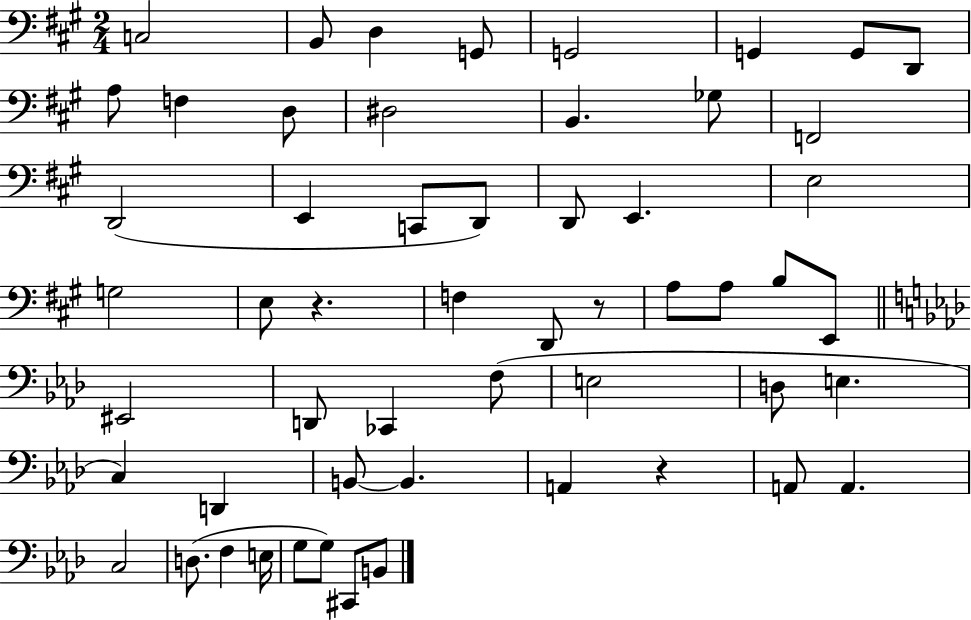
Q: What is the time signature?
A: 2/4